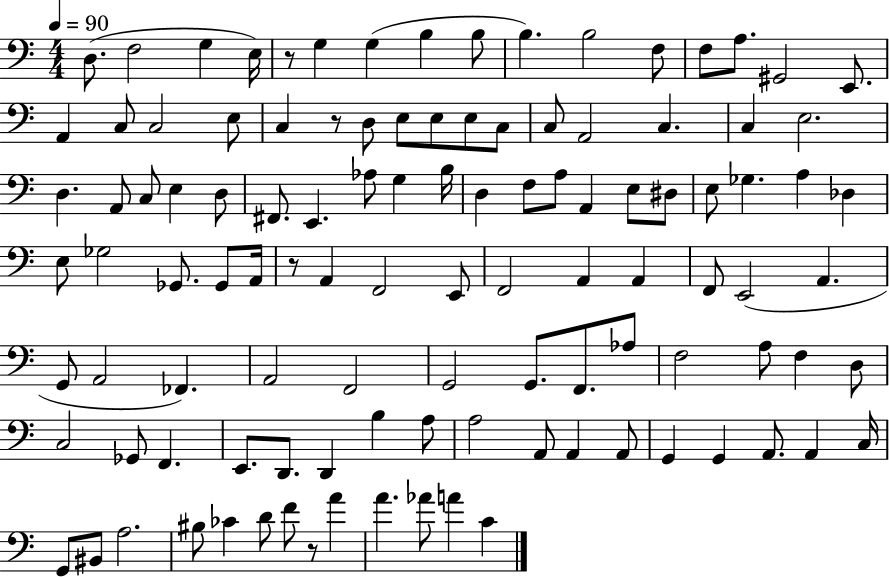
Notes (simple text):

D3/e. F3/h G3/q E3/s R/e G3/q G3/q B3/q B3/e B3/q. B3/h F3/e F3/e A3/e. G#2/h E2/e. A2/q C3/e C3/h E3/e C3/q R/e D3/e E3/e E3/e E3/e C3/e C3/e A2/h C3/q. C3/q E3/h. D3/q. A2/e C3/e E3/q D3/e F#2/e. E2/q. Ab3/e G3/q B3/s D3/q F3/e A3/e A2/q E3/e D#3/e E3/e Gb3/q. A3/q Db3/q E3/e Gb3/h Gb2/e. Gb2/e A2/s R/e A2/q F2/h E2/e F2/h A2/q A2/q F2/e E2/h A2/q. G2/e A2/h Fb2/q. A2/h F2/h G2/h G2/e. F2/e. Ab3/e F3/h A3/e F3/q D3/e C3/h Gb2/e F2/q. E2/e. D2/e. D2/q B3/q A3/e A3/h A2/e A2/q A2/e G2/q G2/q A2/e. A2/q C3/s G2/e B#2/e A3/h. B#3/e Cb4/q D4/e F4/e R/e A4/q A4/q. Ab4/e A4/q C4/q